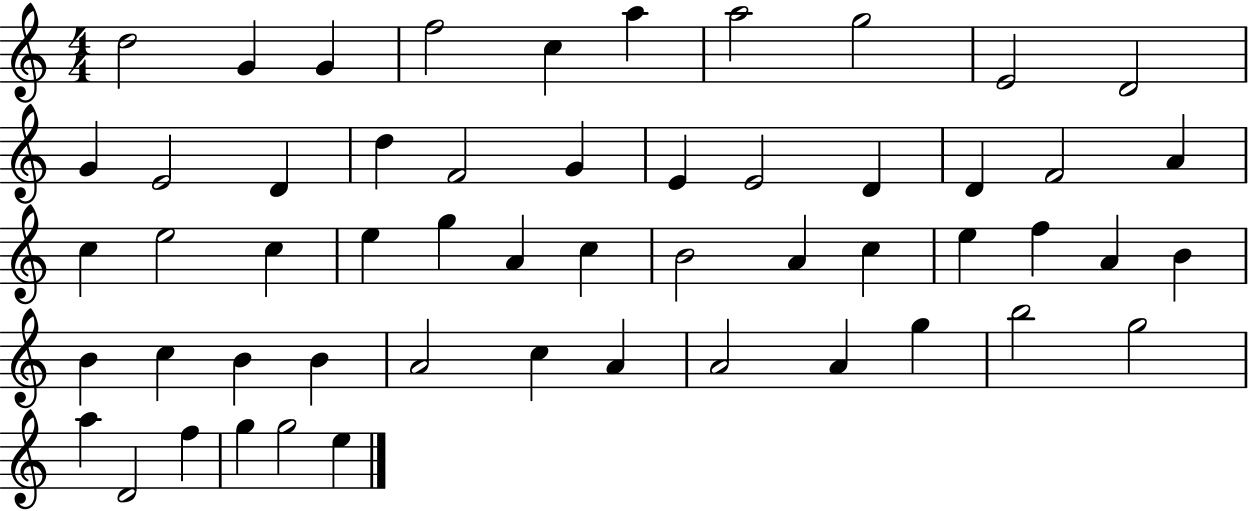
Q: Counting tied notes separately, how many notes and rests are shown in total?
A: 54